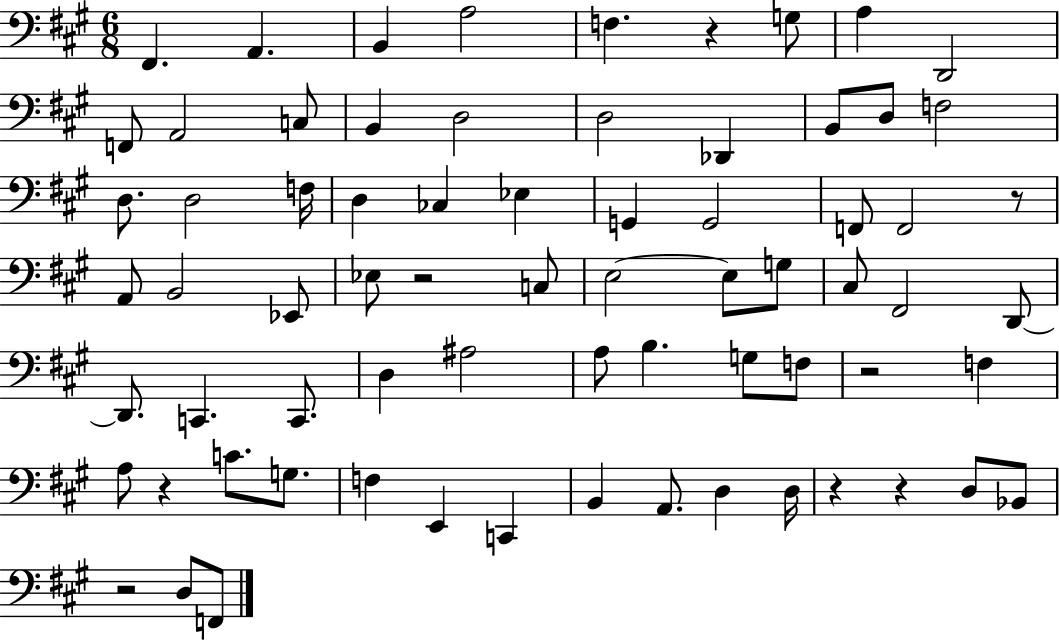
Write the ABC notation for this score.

X:1
T:
M:6/8
L:1/8
K:A clef=bass
F,,3 A,,3 | B,,2 A,4 | =F,3 z2 =G, | A,2 D,,4 |
=F,, A,,4 =C, | B,,2 D,4 | D,4 _D,,2 | B,, D, =F,4 |
D,3/2 D,4 =F,/2 | D,2 _C,2 _E,2 | =G,,2 =G,,4 | =F,, =F,,4 z |
A,, B,,4 _E,, | _E, z4 =C, | E,4- E, =G, | C, F,,4 D,,- |
D,,3/2 =C,,3 =C,,3/2 | D,2 ^A,4 | A, B,3 =G, =F, | z4 =F,2 |
A, z2 =C3/2 =G,3/2 | =F,2 E,,2 =C,,2 | B,,2 A,,3/2 D,2 D,/2 | z2 z2 D, _B,, |
z4 D, =F,, |]